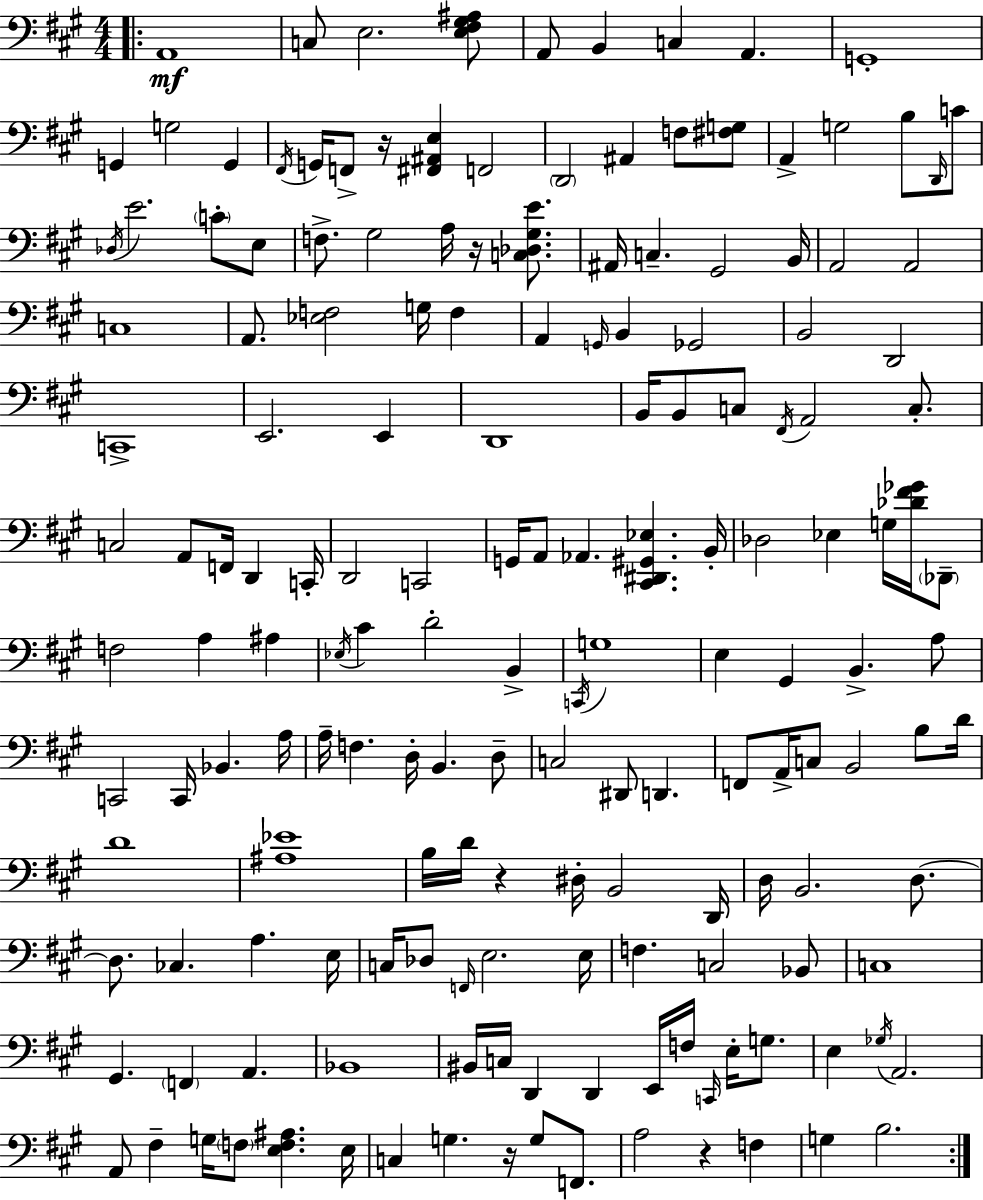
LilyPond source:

{
  \clef bass
  \numericTimeSignature
  \time 4/4
  \key a \major
  \repeat volta 2 { \bar ".|:" a,1\mf | c8 e2. <e fis gis ais>8 | a,8 b,4 c4 a,4. | g,1-. | \break g,4 g2 g,4 | \acciaccatura { fis,16 } g,16 f,8-> r16 <fis, ais, e>4 f,2 | \parenthesize d,2 ais,4 f8 <fis g>8 | a,4-> g2 b8 \grace { d,16 } c'8 | \break \acciaccatura { des16 } e'2. \parenthesize c'8-. e8 | f8.-> gis2 a16 r16 <c des gis e'>8. | ais,16 c4.-- gis,2 b,16 | a,2 a,2 | \break c1 | a,8. <ees f>2 g16 f4 | a,4 \grace { g,16 } b,4 ges,2 | b,2 d,2 | \break c,1-> | e,2. e,4 | d,1 | b,16 b,8 c8 \acciaccatura { fis,16 } a,2 c8.-. | \break c2 a,8 f,16 d,4 c,16-. | d,2 c,2 | g,16 a,8 aes,4. <cis, dis, gis, ees>4. b,16-. | des2 ees4 g16 <des' fis' ges'>16 \parenthesize des,8-- | \break f2 a4 ais4 | \acciaccatura { ees16 } cis'4 d'2-. b,4-> | \acciaccatura { c,16 } g1 | e4 gis,4 b,4.-> a8 | \break c,2 c,16 bes,4. a16 | a16-- f4. d16-. b,4. d8-- | c2 dis,8 d,4. | f,8 a,16-> c8 b,2 b8 d'16 | \break d'1 | <ais ees'>1 | b16 d'16 r4 dis16-. b,2 d,16 | d16 b,2. d8.~ | \break d8. ces4. a4. e16 | c16 des8 \grace { f,16 } e2. e16 | f4. c2 bes,8 | c1 | \break gis,4. \parenthesize f,4 a,4. | bes,1 | bis,16 c16 d,4 d,4 e,16 f16 \grace { c,16 } e16-. g8. | e4 \acciaccatura { ges16 } a,2. | \break a,8 fis4-- g16 \parenthesize f8 <e f ais>4. e16 | c4 g4. r16 g8 f,8. | a2 r4 f4 | g4 b2. | \break }
}